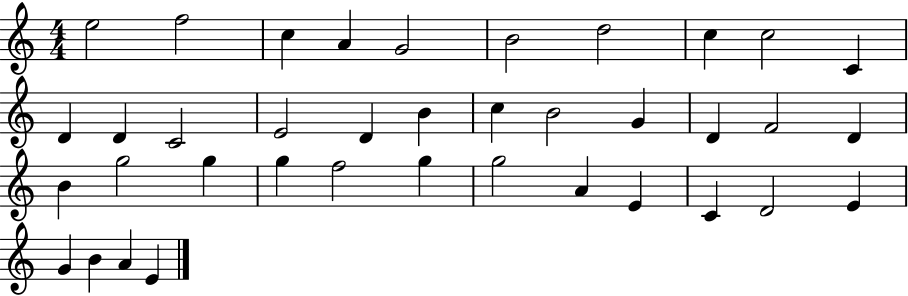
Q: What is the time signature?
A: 4/4